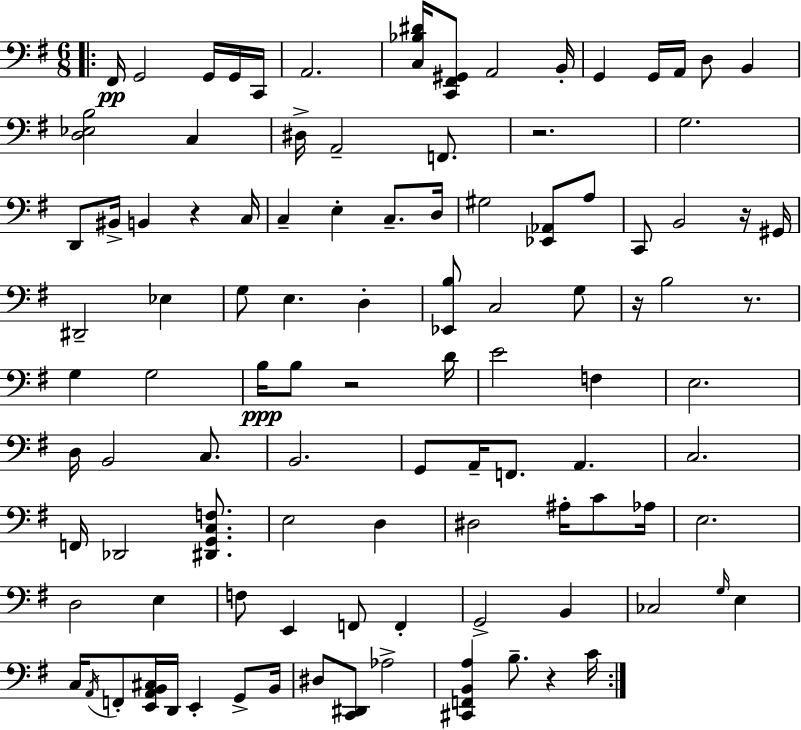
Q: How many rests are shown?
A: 7